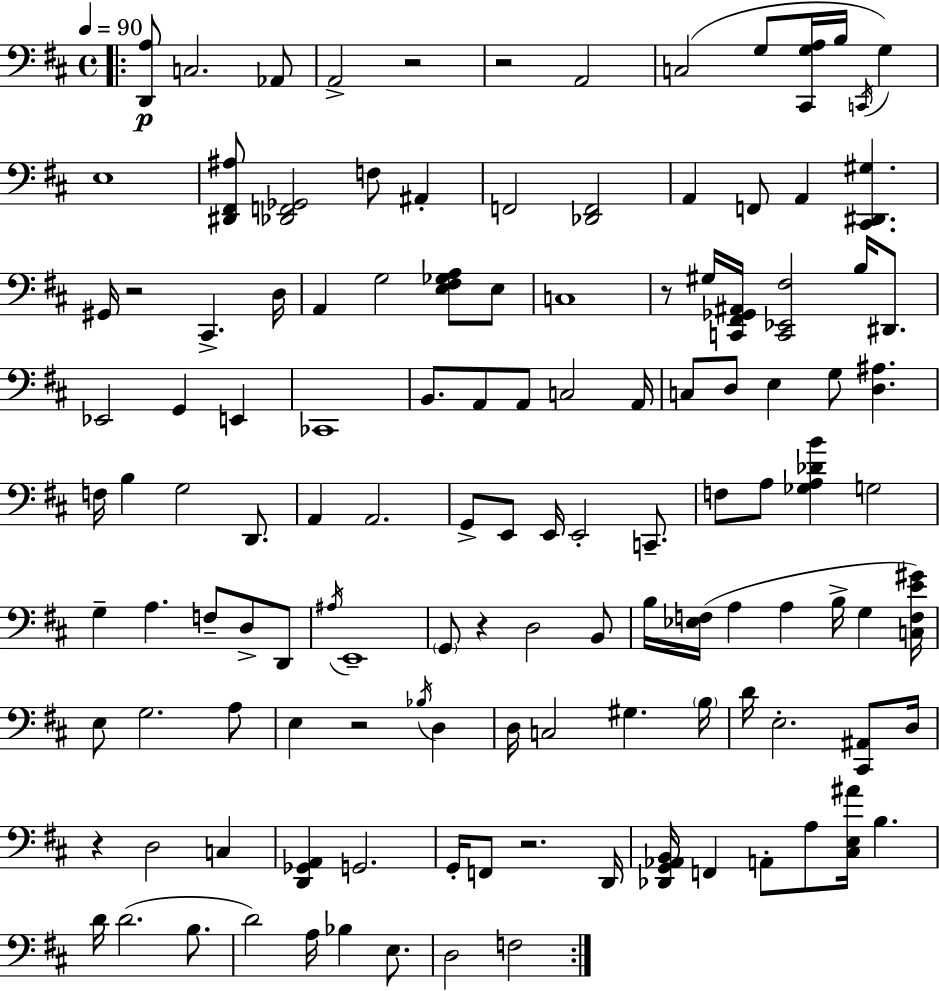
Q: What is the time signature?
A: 4/4